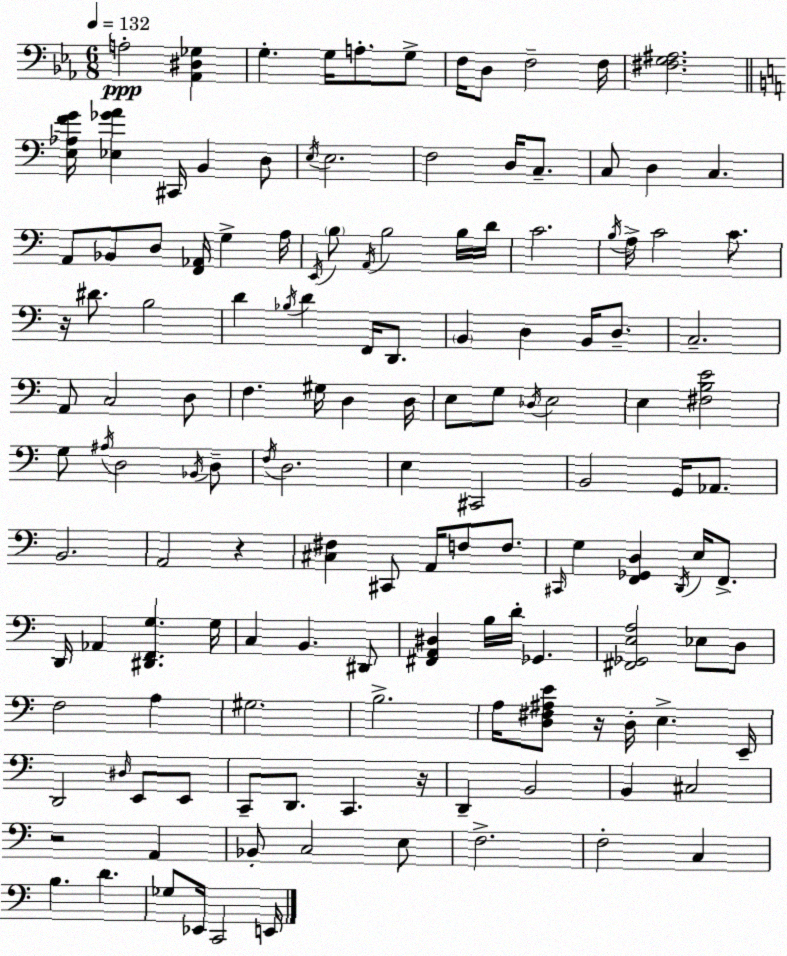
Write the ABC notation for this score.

X:1
T:
M:6/8
L:1/8
Q:1/4=132
K:Cm clef=bass
!ppp!.=A,4 [_A,,^D,_G,]2 | .G,3 G,/2 .=A,3/2 !accent!G, | F,/2 D, !tenuto!F,4 F,/2 | [^F,G,^A,]6 ||
K:C clef=bass
[E,_A,FG]/2 [_E,_G=A]2 ^C,,/2 B,,2 D, | {/E,/2} E,6 | F,4 D,/2 !tenuto!C,3/2 | C, D,2 C,3 |
A,, _B,, D, [F,,_A,,]/2 !accent!G,2 =A,/2 | {/E,,/2} B, {/A,,/2} B,4 B,/2 D/2 | C6 | {/B,/2} !accent!A,/2 C4 C3/2 |
z/2 ^D3/2 B,4 | D2 {/_B,/2} D2 F,,/2 D,,3/2 | B,,2 D,2 B,,/2 !tenuto!D,3/2 | !tenuto!C,6 |
A,, C,4 D, | F,3 ^G,/2 D,2 D,/2 | E, G, {/_D,/2} E,4 | E,2 [^F,B,E]4 |
G, {/^A,/2} D,4 {/_B,,/2} !tenuto!D, | {/F,/2} D,6 | E,2 ^C,,4 | B,,4 G,,/2 _A,,3/2 |
B,,6 | A,,4 z2 | [^C,^F,]2 ^C,, A,,/2 =F, =F,3/2 | {^C,,/2} G,2 [F,,_G,,D,]2 {/D,,/2} E,/2 !accent!F,,3/2 |
D,,/2 _A,,2 [^D,,F,,G,]3 G,/2 | C,2 B,,3 ^D,, | [^F,,A,,^D,]2 B,/2 .=D/2 _G,,3 | [^F,,_G,,E,A,]4 _E, D, |
F,4 A,2 | ^G,6 | !accent!B,6 | A,/2 [D,^F,^A,E] z/2 .D,/2 !accent!E,3 !tenuto!E,,/2 |
D,,4 {^D,/2} E,, E,, | !tenuto!C,, D,,3/2 C,,3 z/2 | !tenuto!D,,2 B,,4 | B,,2 ^C,4 |
z4 A,,2 | ._B,, C,4 E, | !accent!F,6 | .F,4 C,2 |
B,3 D3 | _G, _E,,/2 C,,4 =E,,/2 |]